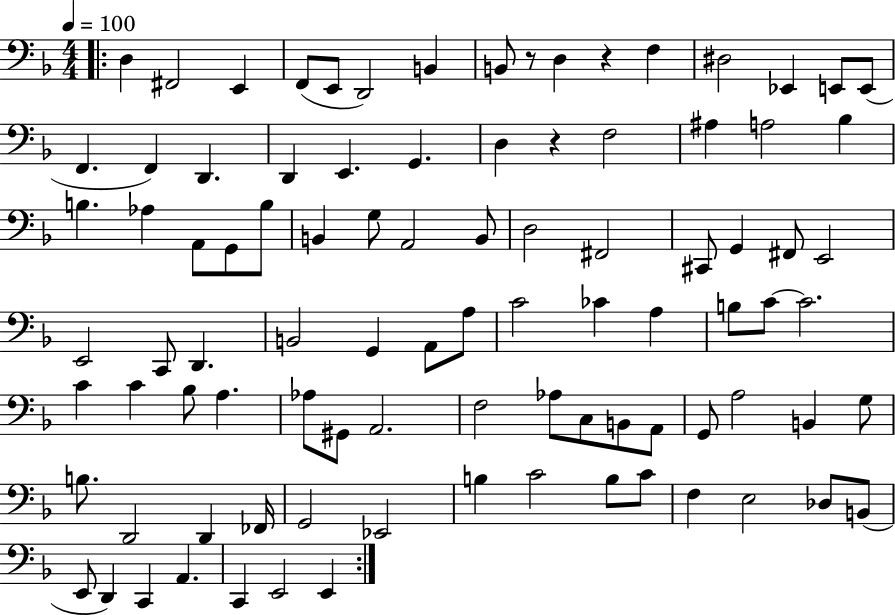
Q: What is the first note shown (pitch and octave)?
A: D3